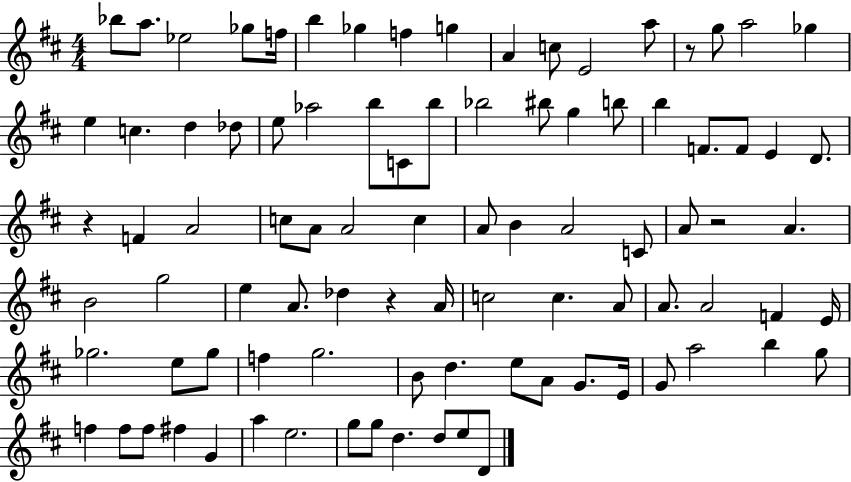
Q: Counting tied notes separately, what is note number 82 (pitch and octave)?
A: G5